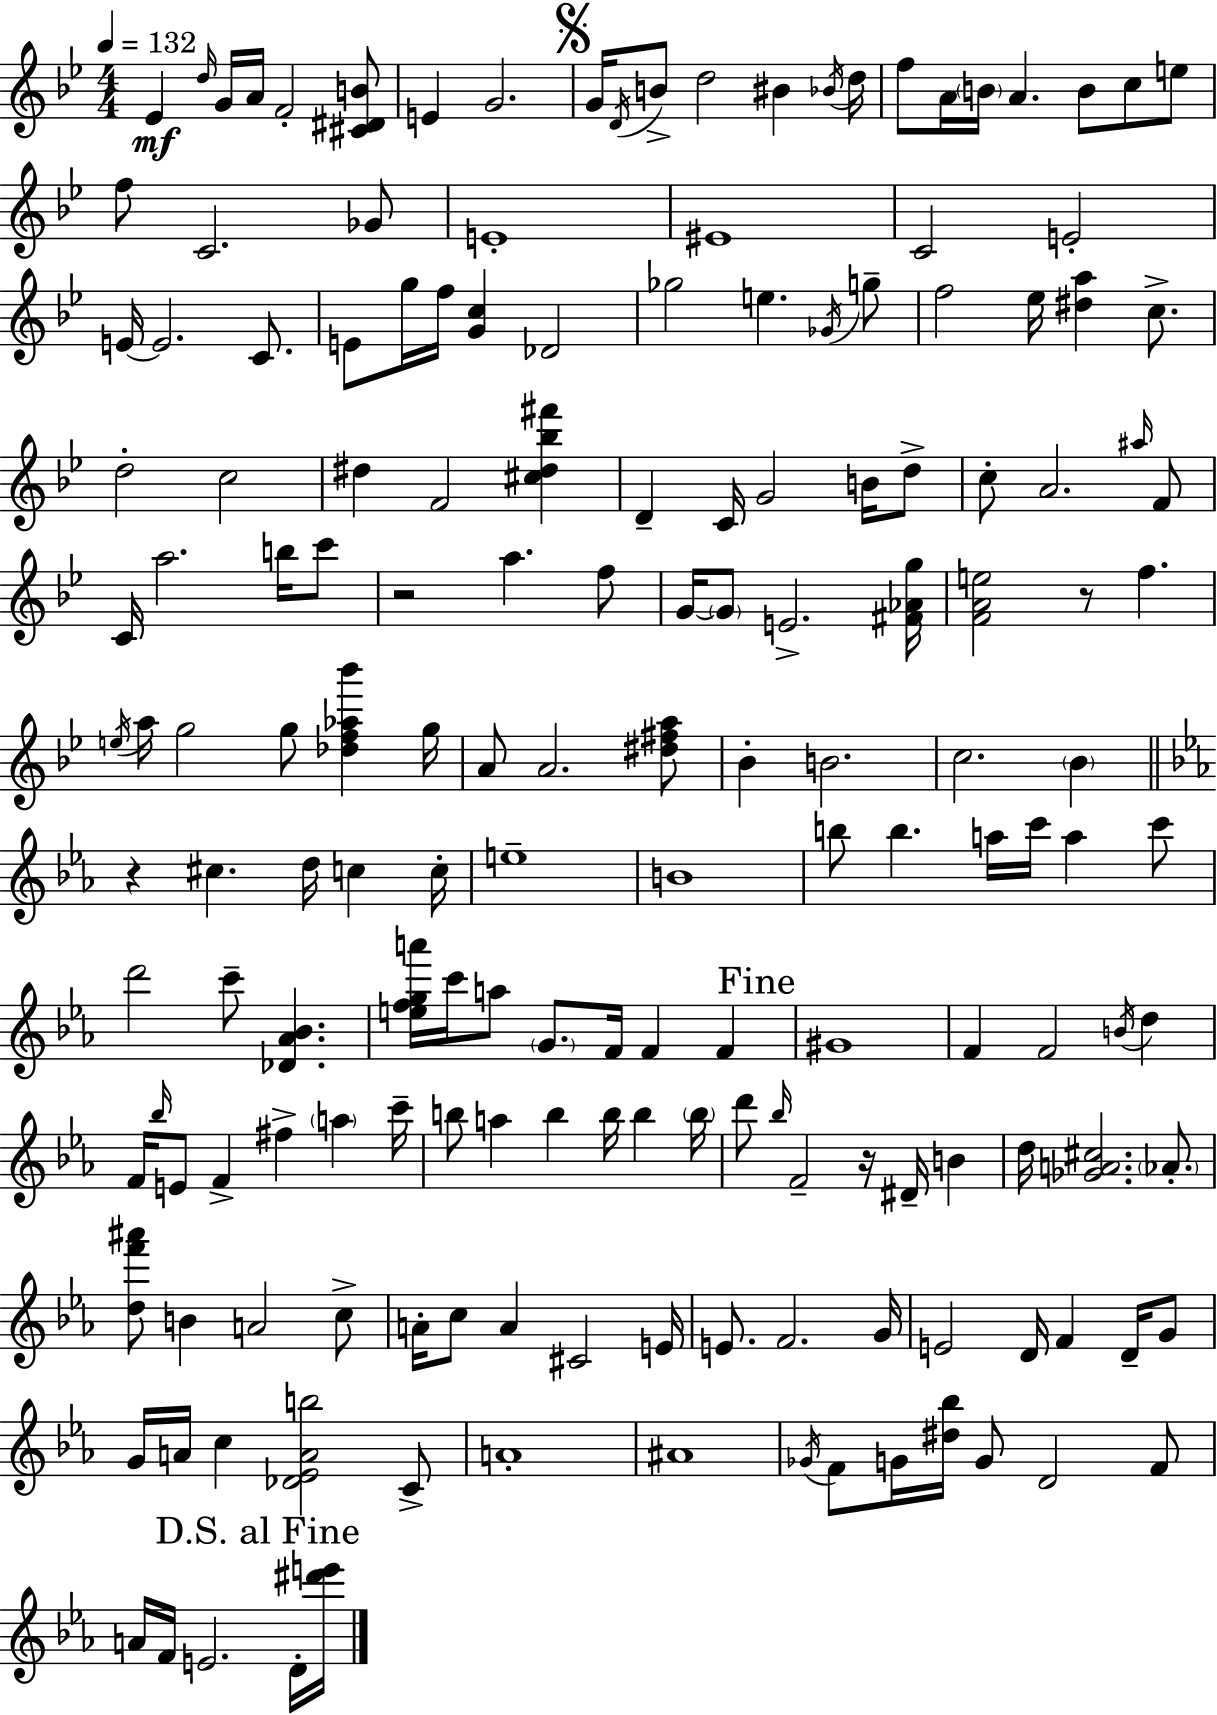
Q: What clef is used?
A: treble